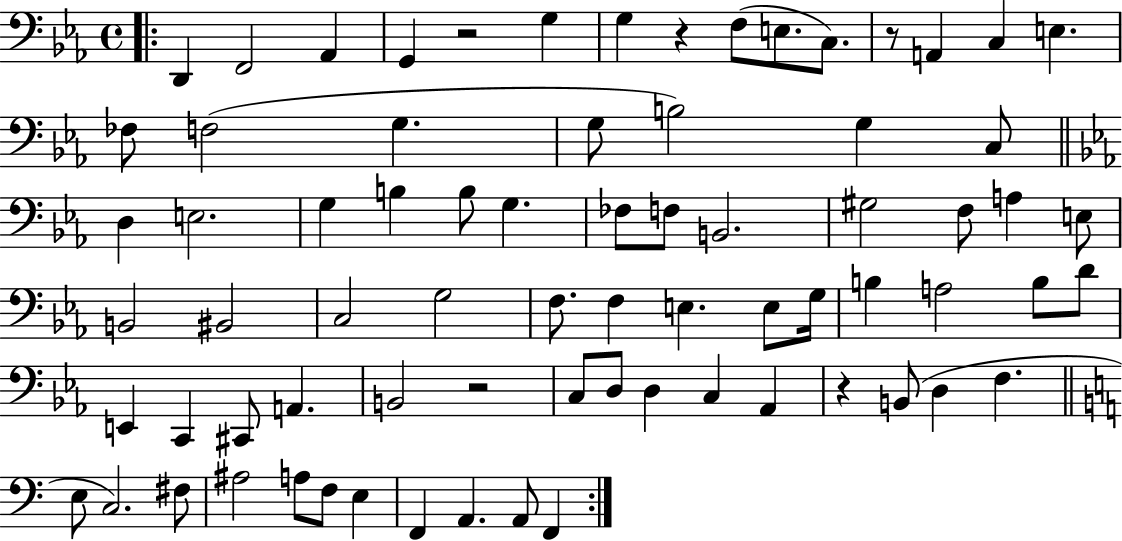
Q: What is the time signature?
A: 4/4